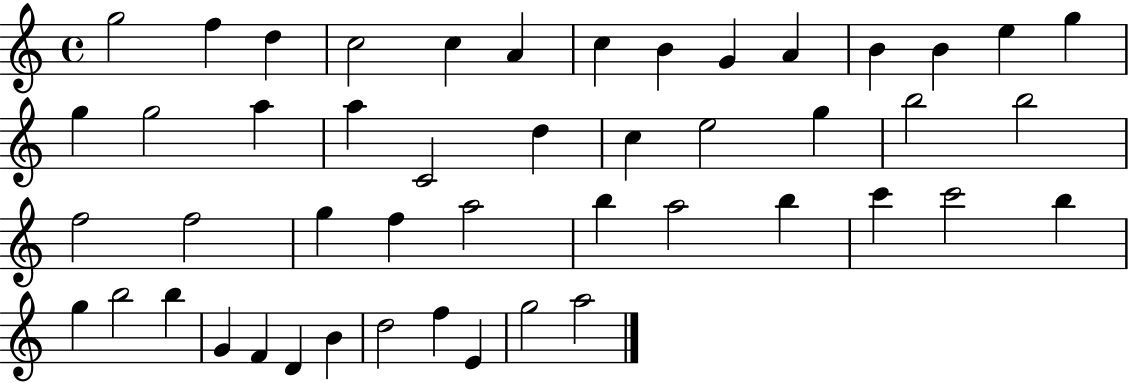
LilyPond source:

{
  \clef treble
  \time 4/4
  \defaultTimeSignature
  \key c \major
  g''2 f''4 d''4 | c''2 c''4 a'4 | c''4 b'4 g'4 a'4 | b'4 b'4 e''4 g''4 | \break g''4 g''2 a''4 | a''4 c'2 d''4 | c''4 e''2 g''4 | b''2 b''2 | \break f''2 f''2 | g''4 f''4 a''2 | b''4 a''2 b''4 | c'''4 c'''2 b''4 | \break g''4 b''2 b''4 | g'4 f'4 d'4 b'4 | d''2 f''4 e'4 | g''2 a''2 | \break \bar "|."
}